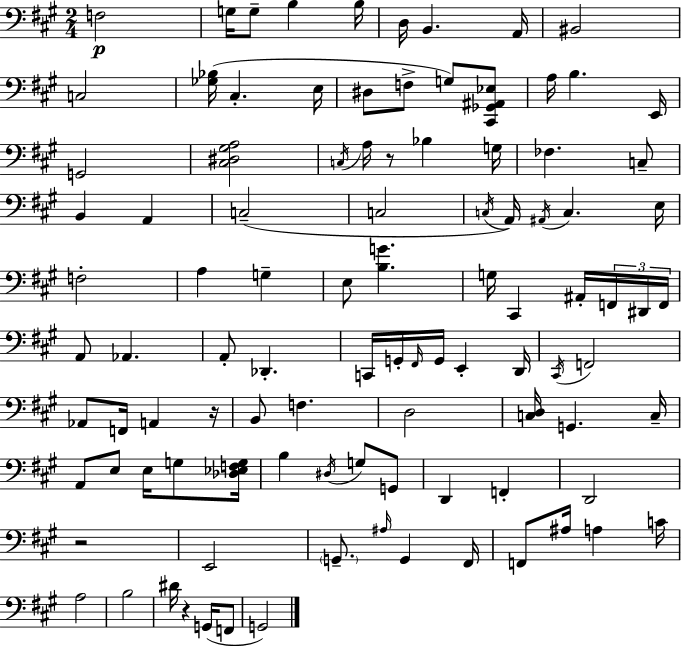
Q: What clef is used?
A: bass